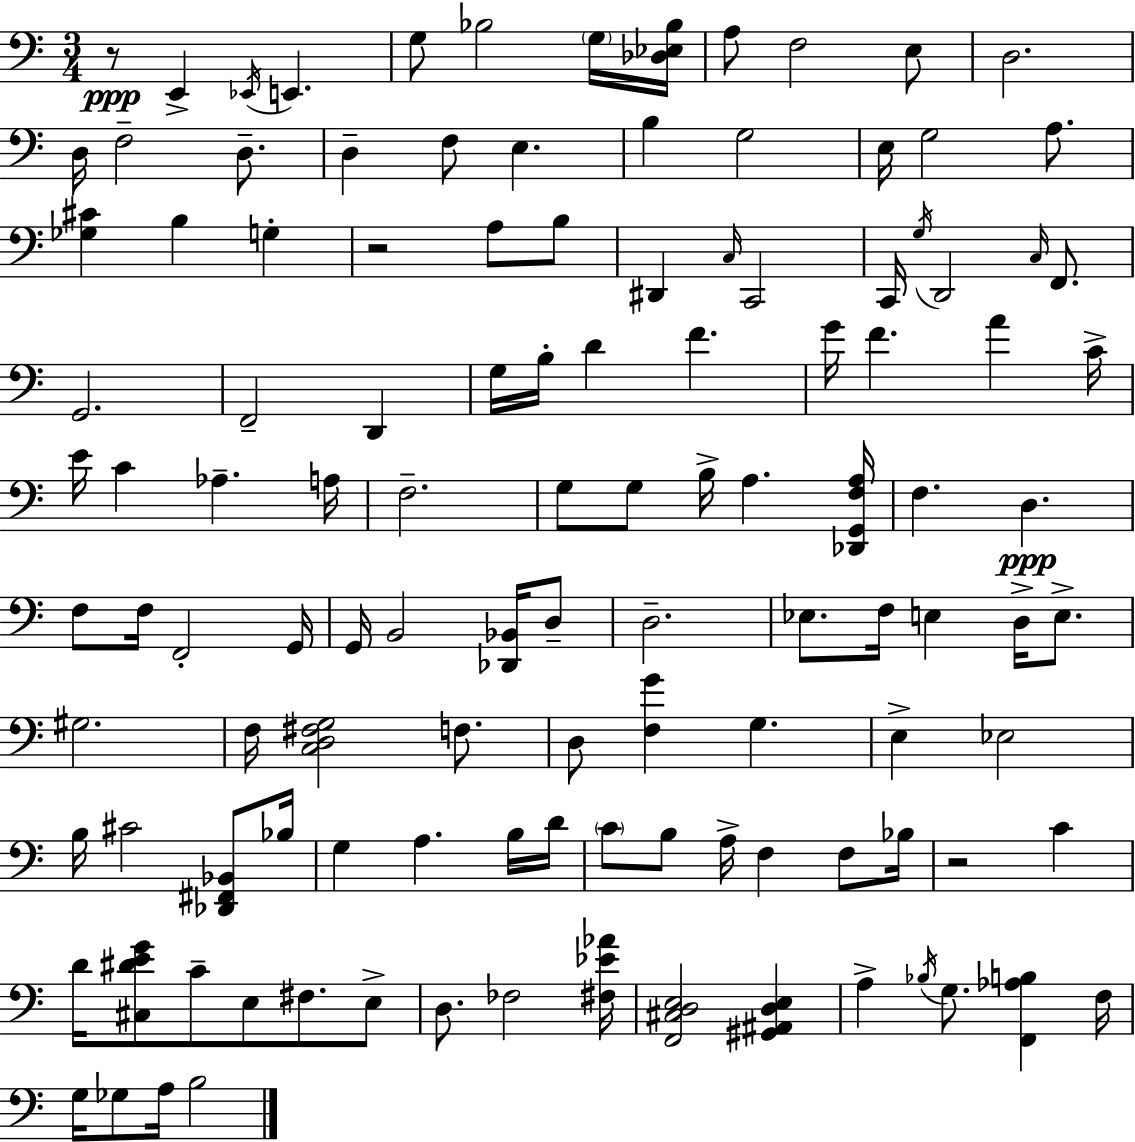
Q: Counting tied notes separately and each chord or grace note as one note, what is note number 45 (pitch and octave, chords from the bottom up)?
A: A4